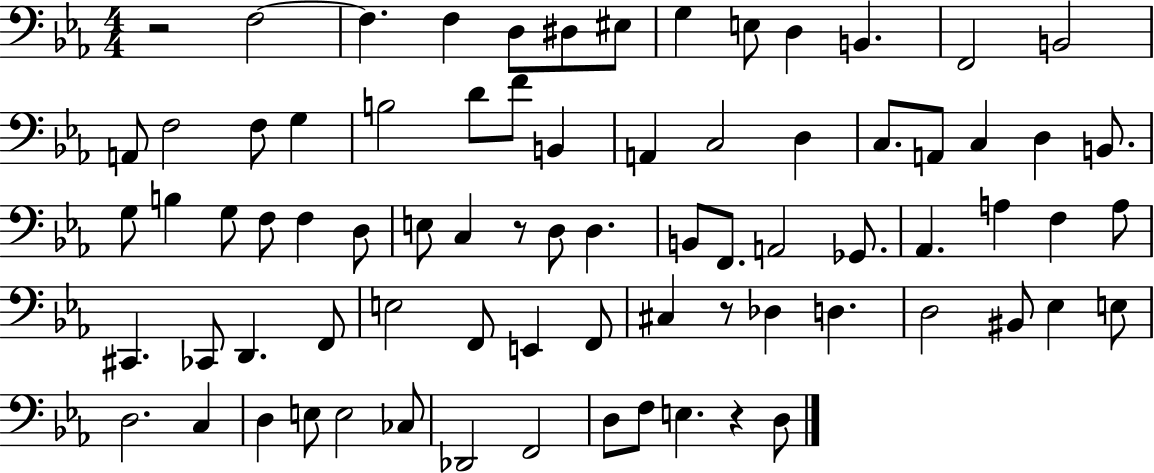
{
  \clef bass
  \numericTimeSignature
  \time 4/4
  \key ees \major
  r2 f2~ | f4. f4 d8 dis8 eis8 | g4 e8 d4 b,4. | f,2 b,2 | \break a,8 f2 f8 g4 | b2 d'8 f'8 b,4 | a,4 c2 d4 | c8. a,8 c4 d4 b,8. | \break g8 b4 g8 f8 f4 d8 | e8 c4 r8 d8 d4. | b,8 f,8. a,2 ges,8. | aes,4. a4 f4 a8 | \break cis,4. ces,8 d,4. f,8 | e2 f,8 e,4 f,8 | cis4 r8 des4 d4. | d2 bis,8 ees4 e8 | \break d2. c4 | d4 e8 e2 ces8 | des,2 f,2 | d8 f8 e4. r4 d8 | \break \bar "|."
}